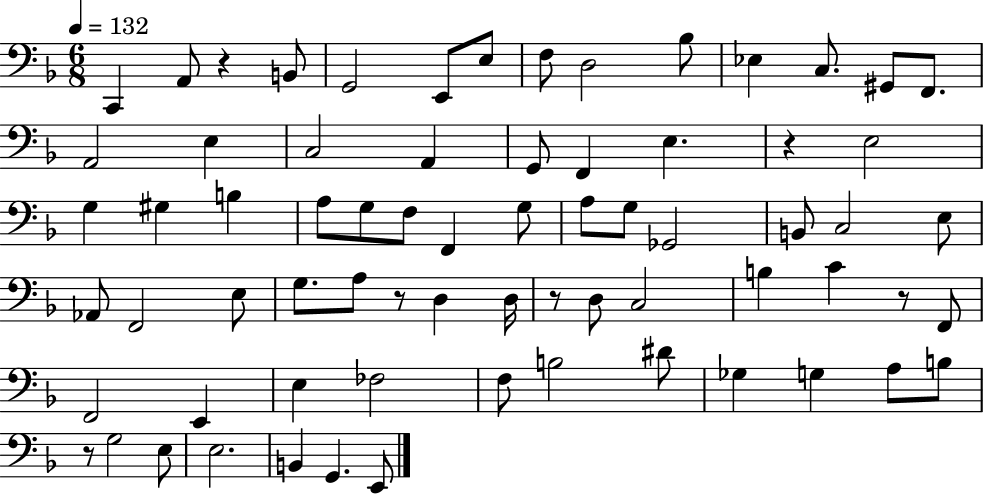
{
  \clef bass
  \numericTimeSignature
  \time 6/8
  \key f \major
  \tempo 4 = 132
  c,4 a,8 r4 b,8 | g,2 e,8 e8 | f8 d2 bes8 | ees4 c8. gis,8 f,8. | \break a,2 e4 | c2 a,4 | g,8 f,4 e4. | r4 e2 | \break g4 gis4 b4 | a8 g8 f8 f,4 g8 | a8 g8 ges,2 | b,8 c2 e8 | \break aes,8 f,2 e8 | g8. a8 r8 d4 d16 | r8 d8 c2 | b4 c'4 r8 f,8 | \break f,2 e,4 | e4 fes2 | f8 b2 dis'8 | ges4 g4 a8 b8 | \break r8 g2 e8 | e2. | b,4 g,4. e,8 | \bar "|."
}